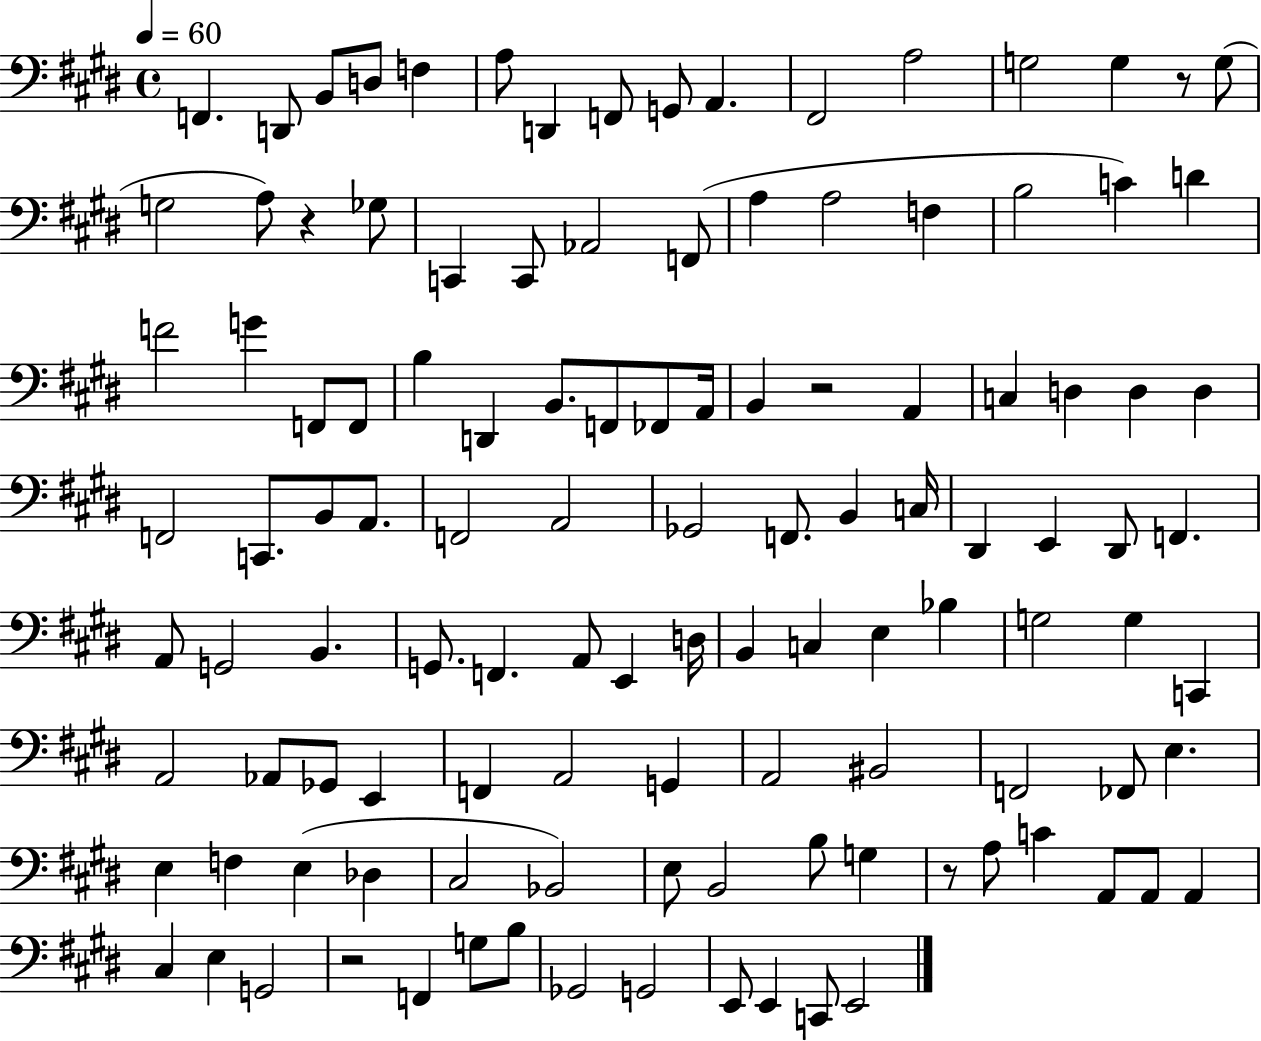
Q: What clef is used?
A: bass